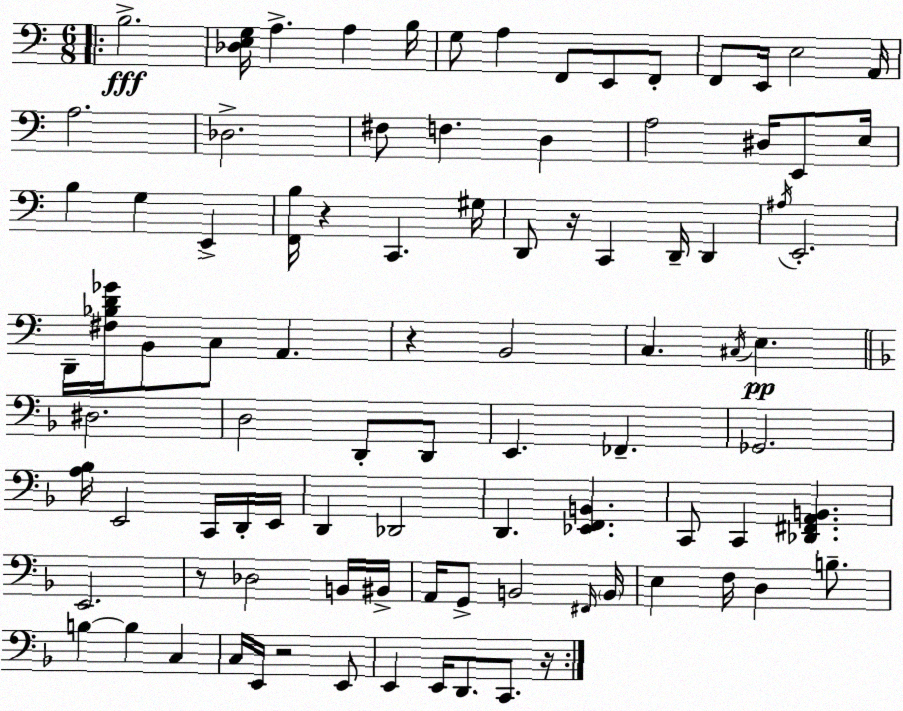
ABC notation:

X:1
T:
M:6/8
L:1/8
K:C clef=bass
|: !fff!!accent!B,6 | [_D,E,G,]/2 !accent!A,3 A,2 B,/2 | G, A,2 F,, E,, .F,, | F,, E,,/2 E,4 A,,/2 |
A,6 | !accent!_D,6 | ^F, =F,3 D,2 | A,4 ^D,/2 E,, E,/2 |
B,2 G,2 !accent!E,,2 | [F,,B,]/2 z2 C,,3 ^G,/2 | D,, z/2 C,,2 !tenuto!D,,/2 D,,2 | {/^A,/2} .E,,6 |
!tenuto!D,,/2 [^F,_B,D_G]/2 =B,, C, A,,3 | z2 B,,4 | C,3 {/^C,/2} !pp!E,3 ||
K:F clef=bass
^D,6 | D,4 .D,, D,, | E,,3 !tenuto!_F,,3 | _G,,6 |
[A,B,]/2 E,,4 C,,/2 .D,,/2 E,,/2 | D,,2 _D,,4 | D,,3 [_E,,F,,=B,,]3 | C,, C,,2 [_D,,^F,,A,,=B,,]3 |
E,,6 | z _D,4 =B,,/2 !accent!^B,,/2 | A,,/2 !accent!G,, =B,,4 {^F,,/2} =B,,/2 | E,2 F,/2 D,2 !tenuto!=B,3/2 |
=B,2- =B,2 C,2 | C,/2 E,,/2 z4 E,, | E,,2 E,,/2 D,,3/2 C,,3/2 z/2 :|